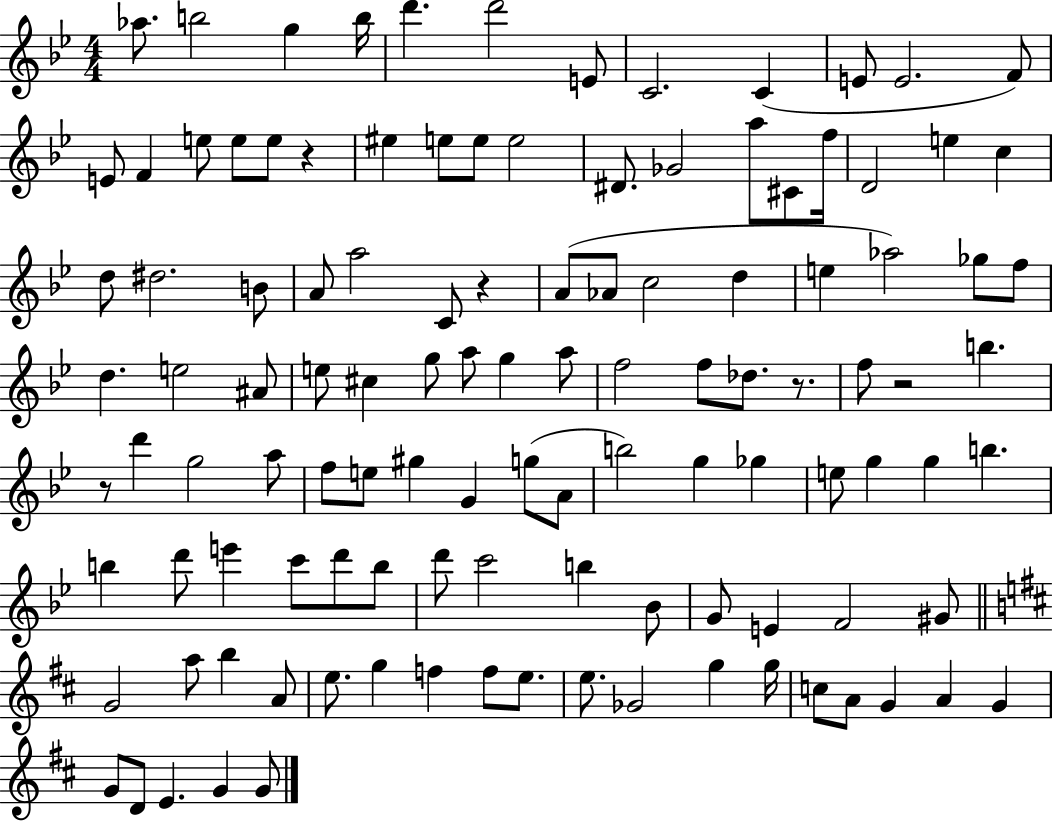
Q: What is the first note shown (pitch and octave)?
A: Ab5